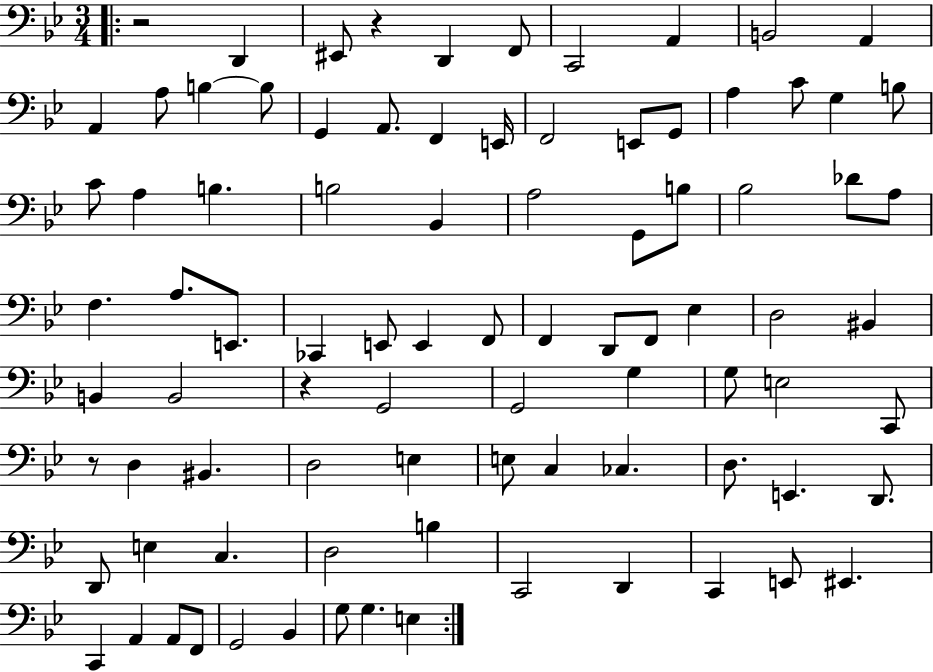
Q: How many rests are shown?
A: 4